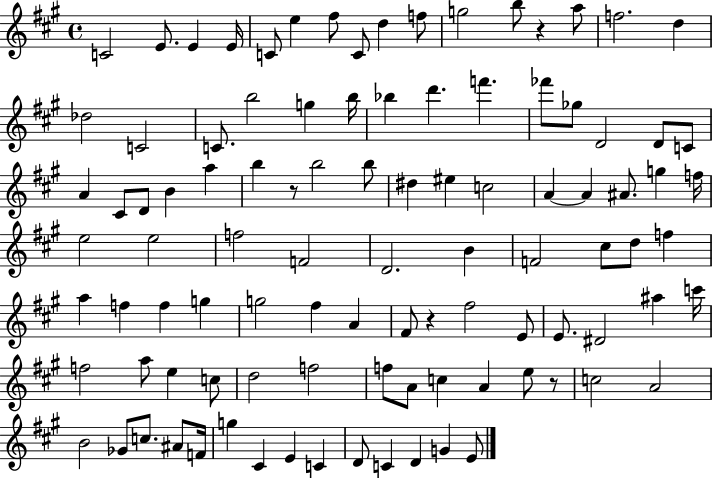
X:1
T:
M:C
L:1/8
K:A
=C4 E3/2 E2 E/2 | =C e2 f =C d2 =f | =g4 b z2 a | =f6 d2 |
_d4 =C4 | =C3/2 b4 =g2 b/2 | _b2 d'3 =f'3 | _f' _g D4 D =C |
A2 C D B2 a2 | b2 z b4 b | ^d2 ^e2 =c4 | A2- A2 ^A3/2 =g2 =f/2 |
e4 e4 | =f4 =F4 | D6 B2 | =F4 c d =f2 |
a2 =f2 =f2 =g2 | =g4 f2 A2 | F z2 f4 E | E3/2 ^D4 ^a2 =c'/2 |
=f4 a e2 =c | d4 =f4 | =f A =c2 A2 e z | =c4 A4 |
B4 _G =c3/2 ^A =F/2 | =g2 C2 E2 =C2 | D =C2 D2 =G2 E |]